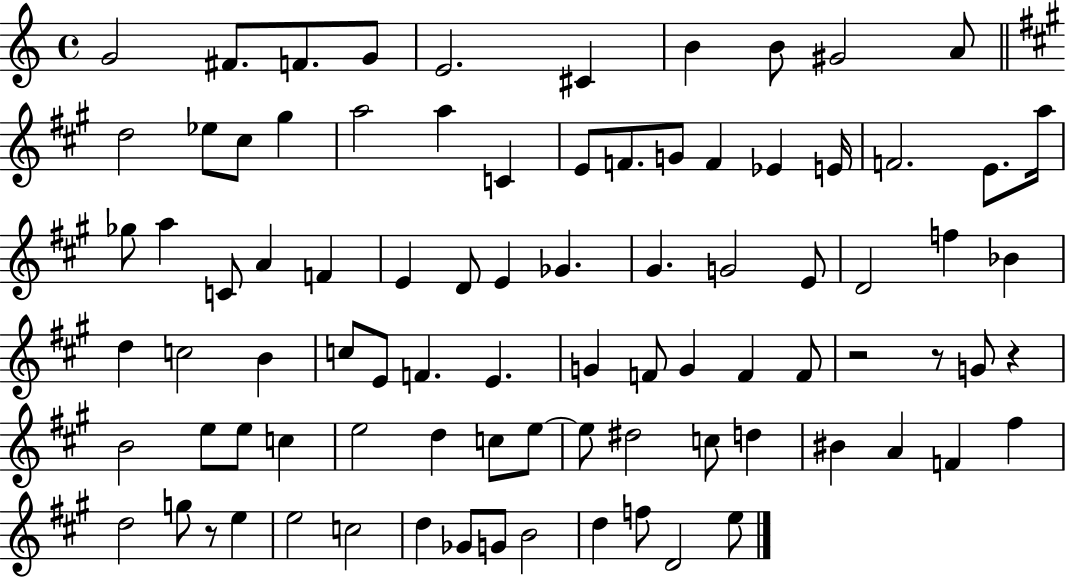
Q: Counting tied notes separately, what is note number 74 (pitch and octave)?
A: E5